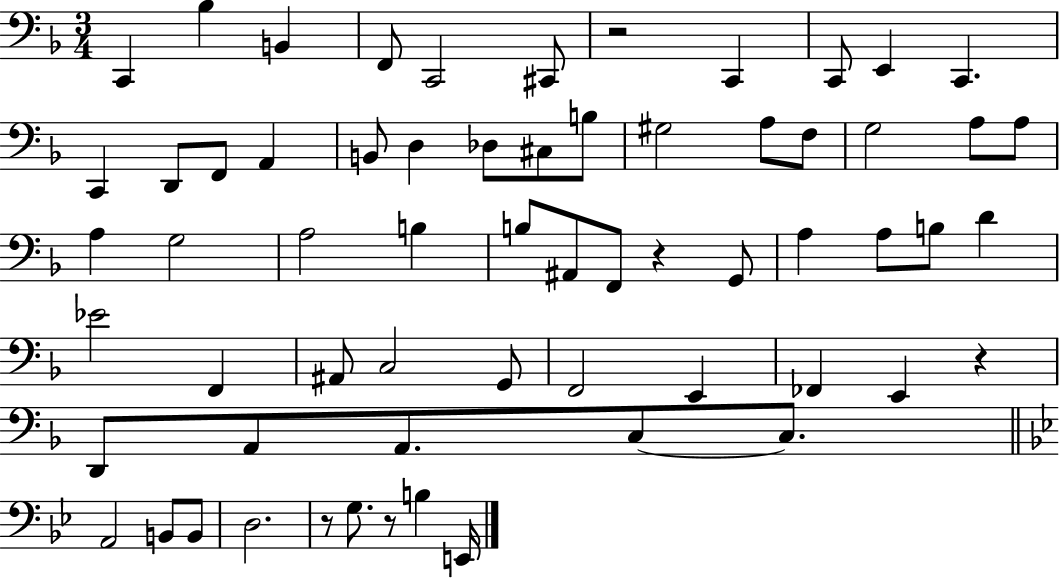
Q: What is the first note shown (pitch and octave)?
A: C2